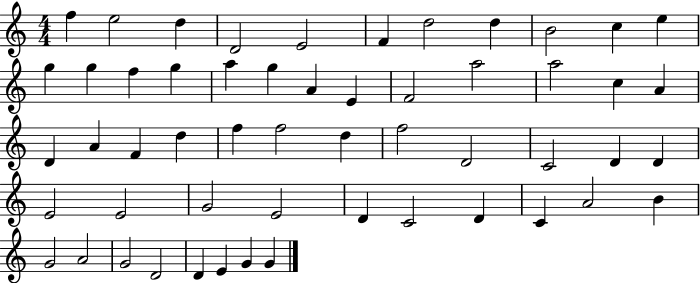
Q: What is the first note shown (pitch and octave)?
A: F5